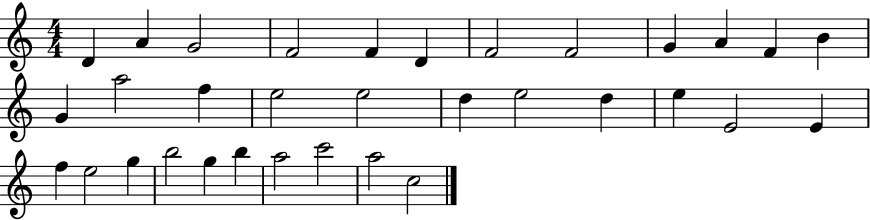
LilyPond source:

{
  \clef treble
  \numericTimeSignature
  \time 4/4
  \key c \major
  d'4 a'4 g'2 | f'2 f'4 d'4 | f'2 f'2 | g'4 a'4 f'4 b'4 | \break g'4 a''2 f''4 | e''2 e''2 | d''4 e''2 d''4 | e''4 e'2 e'4 | \break f''4 e''2 g''4 | b''2 g''4 b''4 | a''2 c'''2 | a''2 c''2 | \break \bar "|."
}